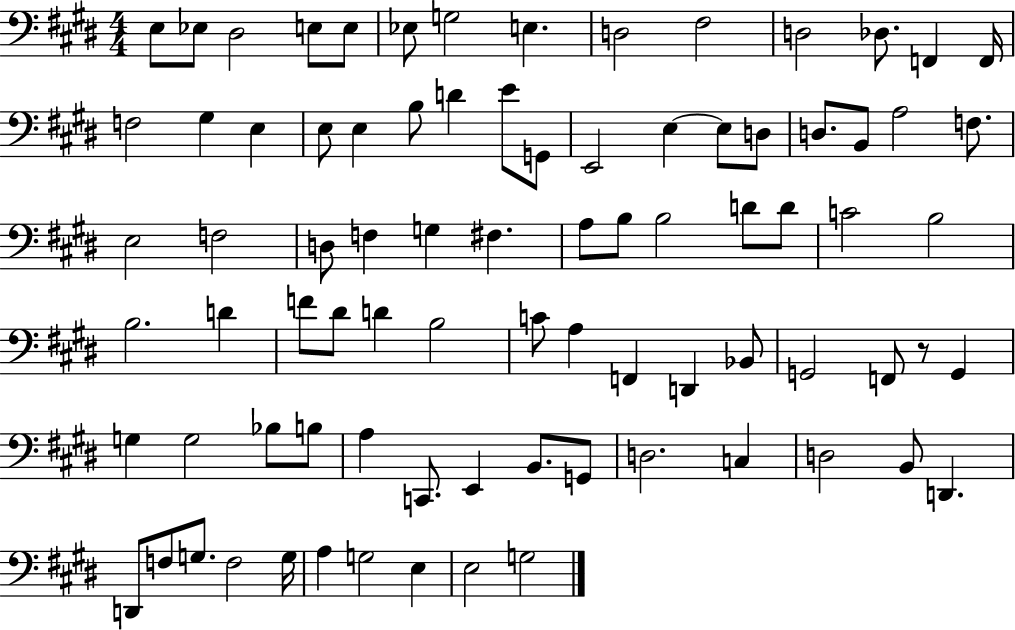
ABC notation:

X:1
T:
M:4/4
L:1/8
K:E clef=bass
E, _E, D,4 =E, =E, | _E, =G,4 =E,3 | =D,4 F,4 | =D,4 _D,3/2 =F,,2 =F,,/2 |
=F,4 G,2 E,2 | E, E,2 B, =D2 E =G,, | E,,4 E,2- E, =D, | =D,3/2 B,, A,4 =F,3/2 |
E,4 =F,4 | =D, =F,2 =G,2 ^F,3 | A, B, B,4 =D =D | =C4 B,4 |
B,6 =D2 | =F D =D2 B,4 | =C A,2 =F,,2 =D,,2 _B,, | =G,,4 =F,, z =G,,2 |
=G,2 =G,4 _B, =B, | A,2 =C,,3/2 E,,2 B,,3/2 =G,, | =D,6 =C,2 | =D,4 B,, =D,,3 |
=D,, =F, =G,3/2 =F,4 =G,/2 | A,2 =G,4 E,2 | E,4 =G,4 |]